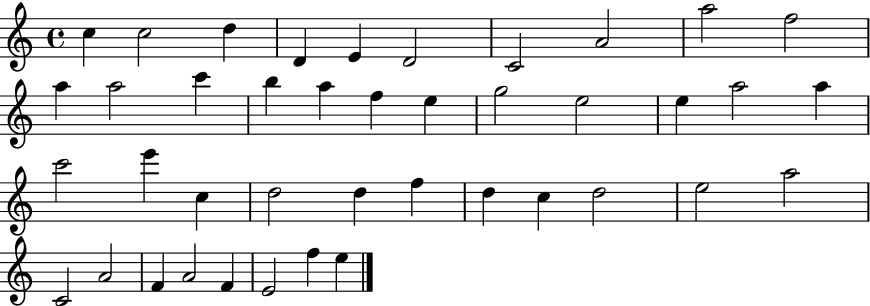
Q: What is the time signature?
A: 4/4